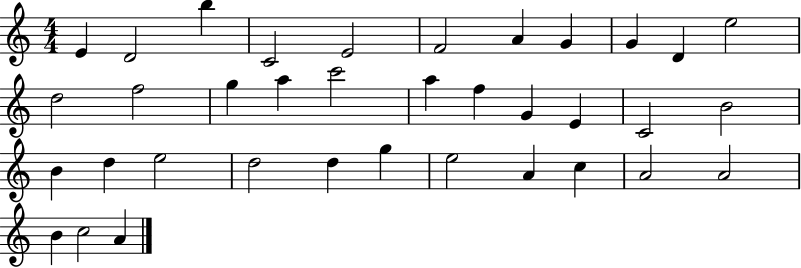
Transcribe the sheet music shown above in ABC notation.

X:1
T:
M:4/4
L:1/8
K:C
E2 D4 b2 | C4 E4 | F4 A2 G2 | G2 D2 e4 |
d4 f4 | g2 a2 c'4 | a2 f2 G2 E2 | C4 B4 |
B2 d2 e4 | d4 d2 g2 | e4 A2 c2 | A4 A4 |
B2 c4 A2 |]